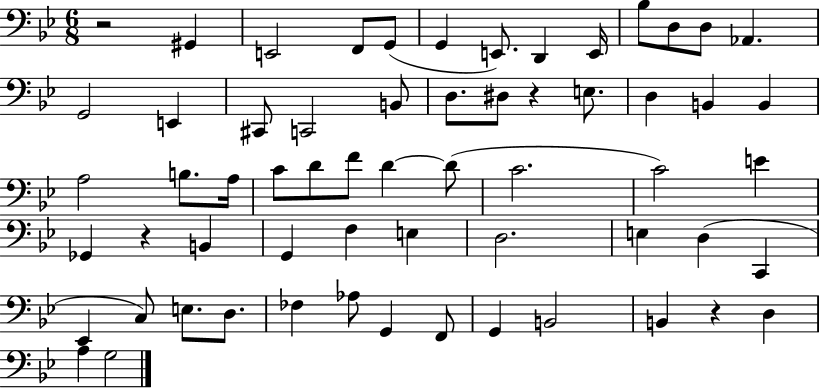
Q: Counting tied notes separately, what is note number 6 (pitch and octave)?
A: E2